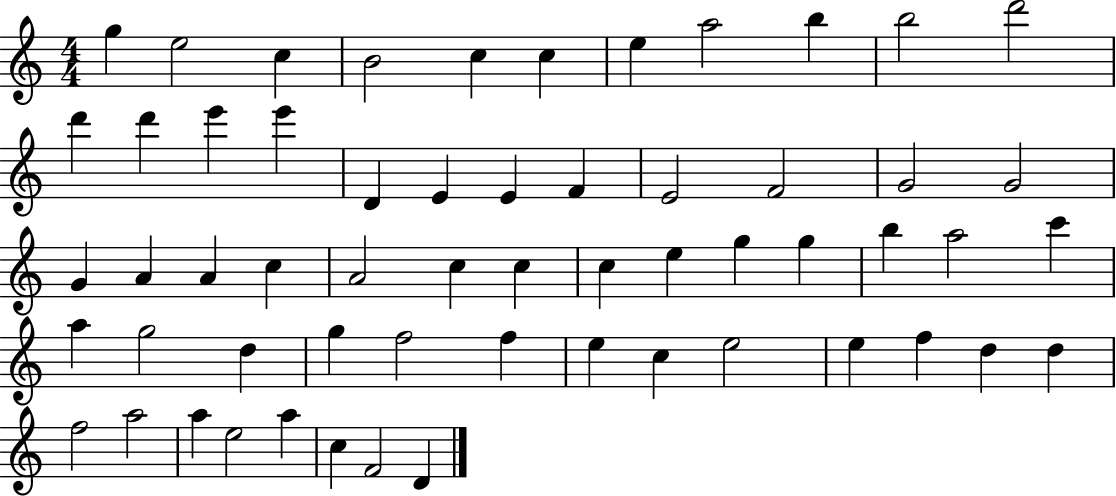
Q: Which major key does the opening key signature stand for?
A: C major